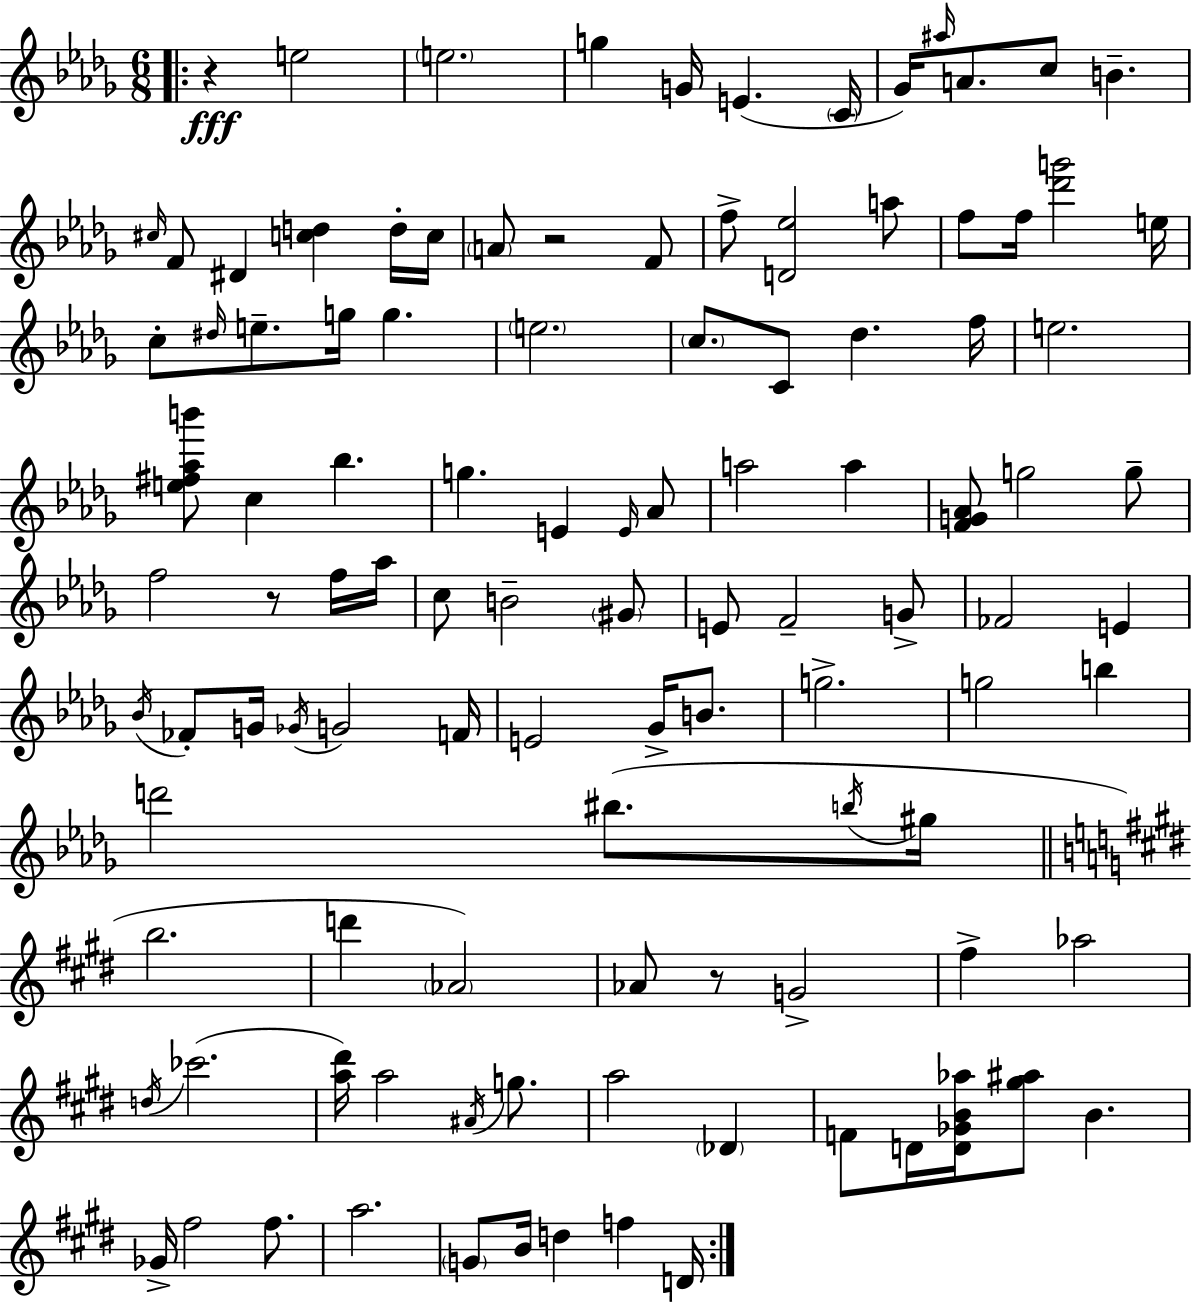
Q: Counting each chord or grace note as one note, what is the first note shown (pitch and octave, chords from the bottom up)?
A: E5